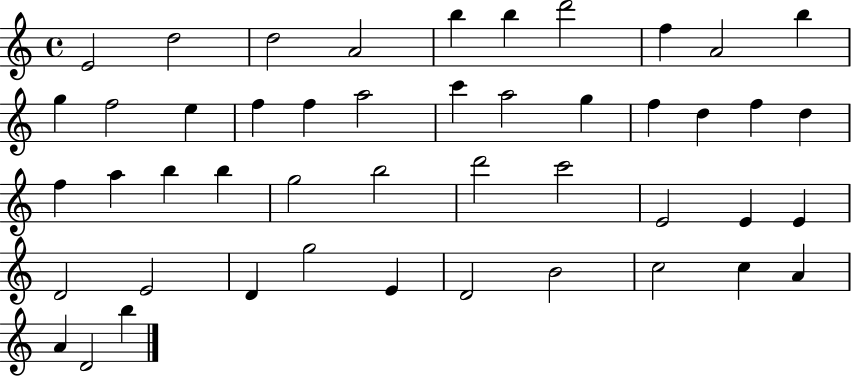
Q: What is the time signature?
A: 4/4